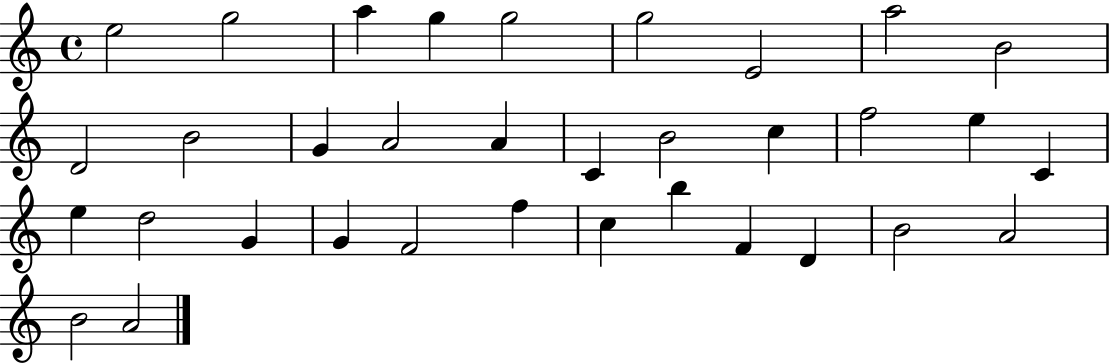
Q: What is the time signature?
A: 4/4